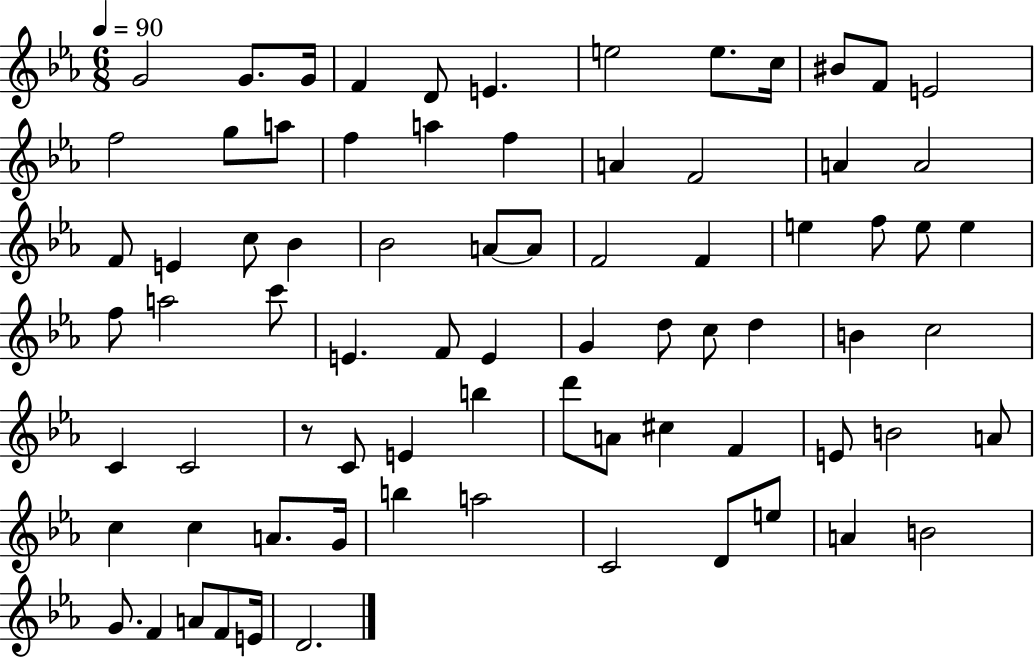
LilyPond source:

{
  \clef treble
  \numericTimeSignature
  \time 6/8
  \key ees \major
  \tempo 4 = 90
  g'2 g'8. g'16 | f'4 d'8 e'4. | e''2 e''8. c''16 | bis'8 f'8 e'2 | \break f''2 g''8 a''8 | f''4 a''4 f''4 | a'4 f'2 | a'4 a'2 | \break f'8 e'4 c''8 bes'4 | bes'2 a'8~ a'8 | f'2 f'4 | e''4 f''8 e''8 e''4 | \break f''8 a''2 c'''8 | e'4. f'8 e'4 | g'4 d''8 c''8 d''4 | b'4 c''2 | \break c'4 c'2 | r8 c'8 e'4 b''4 | d'''8 a'8 cis''4 f'4 | e'8 b'2 a'8 | \break c''4 c''4 a'8. g'16 | b''4 a''2 | c'2 d'8 e''8 | a'4 b'2 | \break g'8. f'4 a'8 f'8 e'16 | d'2. | \bar "|."
}